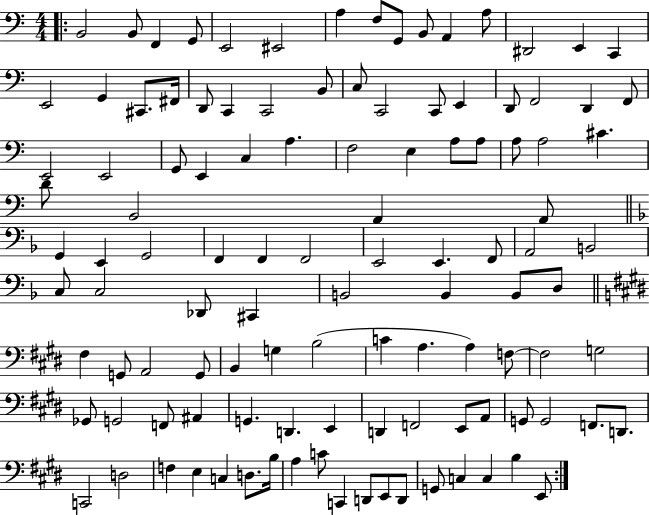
B2/h B2/e F2/q G2/e E2/h E#2/h A3/q F3/e G2/e B2/e A2/q A3/e D#2/h E2/q C2/q E2/h G2/q C#2/e. F#2/s D2/e C2/q C2/h B2/e C3/e C2/h C2/e E2/q D2/e F2/h D2/q F2/e E2/h E2/h G2/e E2/q C3/q A3/q. F3/h E3/q A3/e A3/e A3/e A3/h C#4/q. D4/e B2/h A2/q A2/e G2/q E2/q G2/h F2/q F2/q F2/h E2/h E2/q. F2/e A2/h B2/h C3/e C3/h Db2/e C#2/q B2/h B2/q B2/e D3/e F#3/q G2/e A2/h G2/e B2/q G3/q B3/h C4/q A3/q. A3/q F3/e F3/h G3/h Gb2/e G2/h F2/e A#2/q G2/q. D2/q. E2/q D2/q F2/h E2/e A2/e G2/e G2/h F2/e. D2/e. C2/h D3/h F3/q E3/q C3/q D3/e. B3/s A3/q C4/e C2/q D2/e E2/e D2/e G2/e C3/q C3/q B3/q E2/e